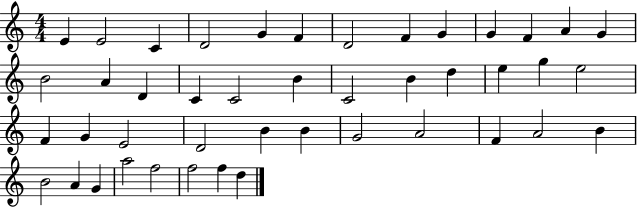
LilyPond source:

{
  \clef treble
  \numericTimeSignature
  \time 4/4
  \key c \major
  e'4 e'2 c'4 | d'2 g'4 f'4 | d'2 f'4 g'4 | g'4 f'4 a'4 g'4 | \break b'2 a'4 d'4 | c'4 c'2 b'4 | c'2 b'4 d''4 | e''4 g''4 e''2 | \break f'4 g'4 e'2 | d'2 b'4 b'4 | g'2 a'2 | f'4 a'2 b'4 | \break b'2 a'4 g'4 | a''2 f''2 | f''2 f''4 d''4 | \bar "|."
}